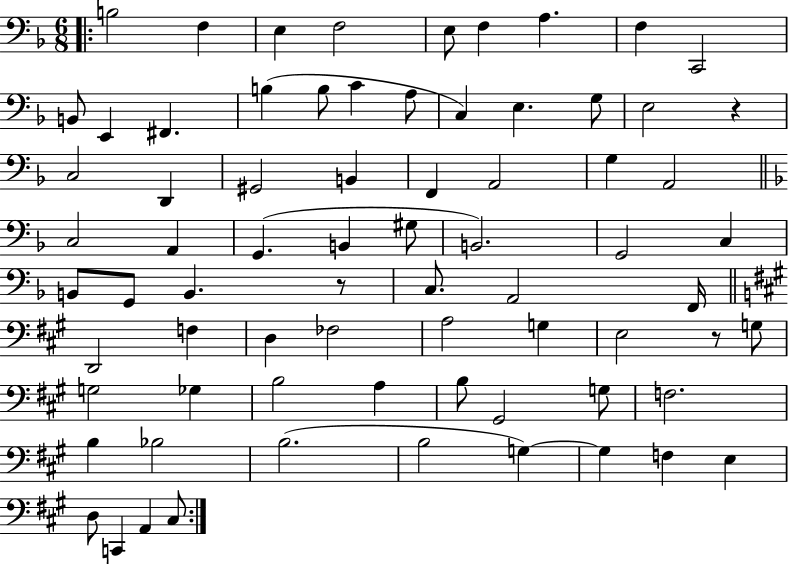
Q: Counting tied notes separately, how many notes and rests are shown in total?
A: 73